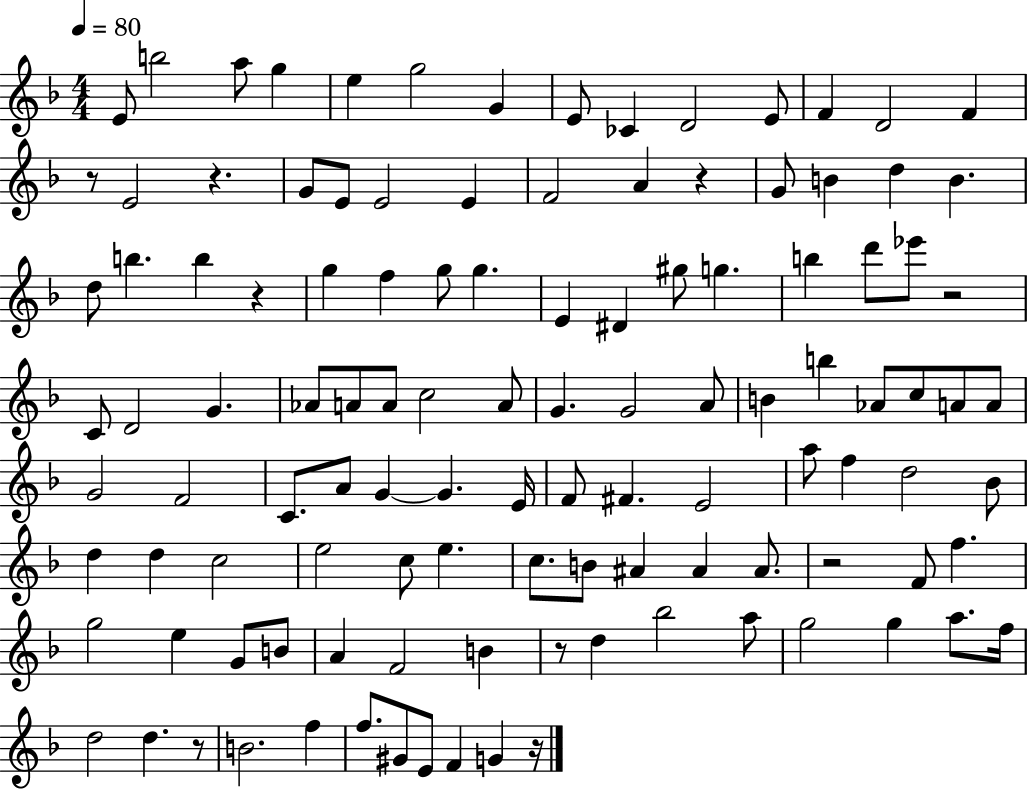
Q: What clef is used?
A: treble